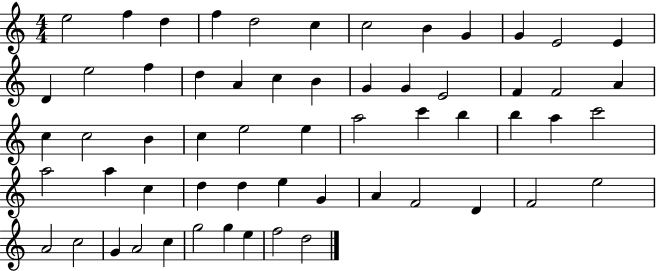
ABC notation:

X:1
T:
M:4/4
L:1/8
K:C
e4 f2 d2 | f2 d4 c2 | c4 B2 G2 | G2 E4 E2 |
D2 e4 f2 | d2 A2 c2 B2 | G2 G2 E4 | F2 F4 A2 |
c2 c4 B2 | c2 e4 e2 | a4 c'2 b2 | b2 a2 c'4 |
a4 a2 c2 | d2 d2 e2 G2 | A2 F4 D2 | F4 e4 |
A4 c4 | G2 A4 c2 | g4 g2 e2 | f4 d4 |]